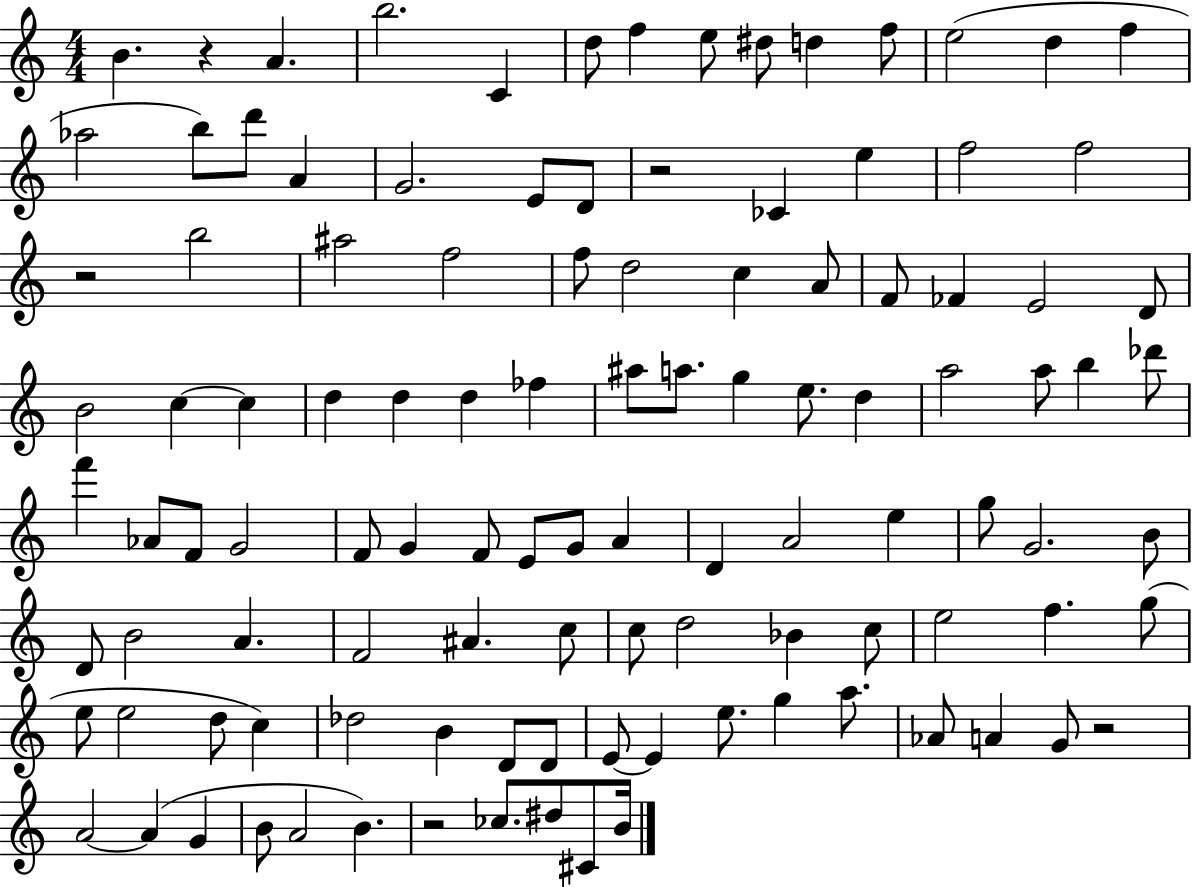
B4/q. R/q A4/q. B5/h. C4/q D5/e F5/q E5/e D#5/e D5/q F5/e E5/h D5/q F5/q Ab5/h B5/e D6/e A4/q G4/h. E4/e D4/e R/h Cb4/q E5/q F5/h F5/h R/h B5/h A#5/h F5/h F5/e D5/h C5/q A4/e F4/e Fb4/q E4/h D4/e B4/h C5/q C5/q D5/q D5/q D5/q Fb5/q A#5/e A5/e. G5/q E5/e. D5/q A5/h A5/e B5/q Db6/e F6/q Ab4/e F4/e G4/h F4/e G4/q F4/e E4/e G4/e A4/q D4/q A4/h E5/q G5/e G4/h. B4/e D4/e B4/h A4/q. F4/h A#4/q. C5/e C5/e D5/h Bb4/q C5/e E5/h F5/q. G5/e E5/e E5/h D5/e C5/q Db5/h B4/q D4/e D4/e E4/e E4/q E5/e. G5/q A5/e. Ab4/e A4/q G4/e R/h A4/h A4/q G4/q B4/e A4/h B4/q. R/h Cb5/e. D#5/e C#4/e B4/s